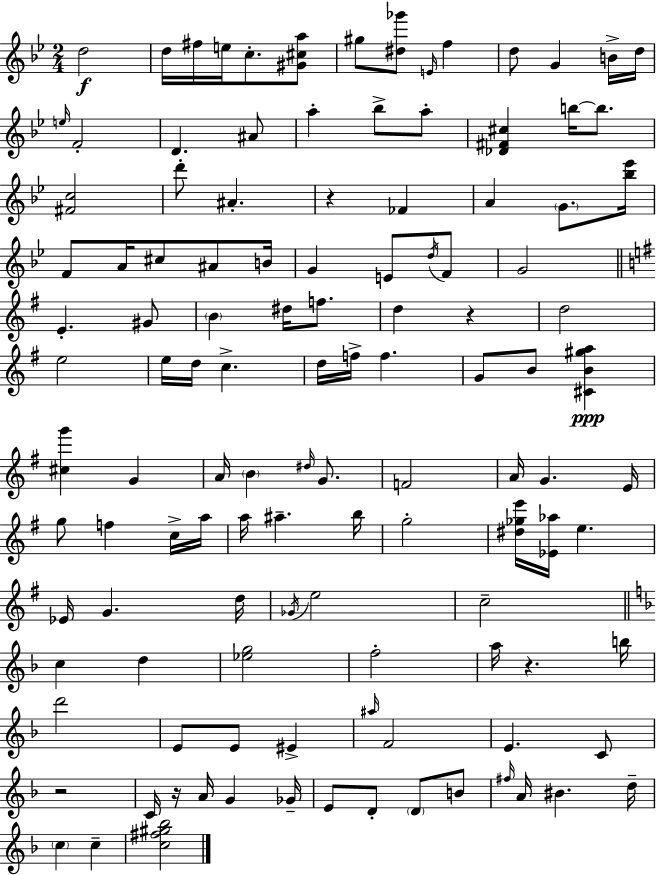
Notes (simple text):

D5/h D5/s F#5/s E5/s C5/e. [G#4,C#5,A5]/e G#5/e [D#5,Gb6]/e {E4/s} F5/q D5/e G4/q B4/s D5/s {E5/s} F4/h D4/q. A#4/e A5/q Bb5/e A5/e [Db4,F#4,C#5]/q B5/s B5/e. [F#4,C5]/h D6/e A#4/q. R/q Fb4/q A4/q G4/e. [Bb5,Eb6]/s F4/e A4/s C#5/e A#4/e B4/s G4/q E4/e {D5/s} F4/e G4/h E4/q. G#4/e B4/q D#5/s F5/e. D5/q R/q D5/h E5/h E5/s D5/s C5/q. D5/s F5/s F5/q. G4/e B4/e [C#4,B4,G#5,A5]/q [C#5,G6]/q G4/q A4/s B4/q {D#5/s} G4/e. F4/h A4/s G4/q. E4/s G5/e F5/q C5/s A5/s A5/s A#5/q. B5/s G5/h [D#5,Gb5,E6]/s [Eb4,Ab5]/s E5/q. Eb4/s G4/q. D5/s {Gb4/s} E5/h C5/h C5/q D5/q [Eb5,G5]/h F5/h A5/s R/q. B5/s D6/h E4/e E4/e E#4/q {A#5/s} F4/h E4/q. C4/e R/h C4/s R/s A4/s G4/q Gb4/s E4/e D4/e D4/e B4/e {F#5/s} A4/s B#4/q. D5/s C5/q C5/q [C5,F#5,G#5,Bb5]/h